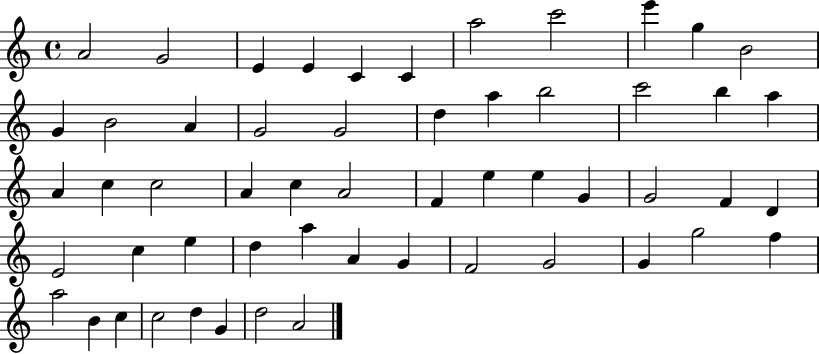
X:1
T:
M:C
L:1/8
K:C
A4 G4 | E2 E2 C2 C2 | a4 c'4 | e'2 g2 B4 |
G2 B4 A2 | G4 G4 | d2 a2 b4 | c'4 b2 a2 |
A2 c2 c4 | A2 c2 A4 | F2 e2 e2 G2 | G4 F2 D2 |
E4 c2 e2 | d2 a2 A2 G2 | F4 G4 | G2 g4 f2 |
a4 B2 c2 | c4 d2 G2 | d4 A4 |]